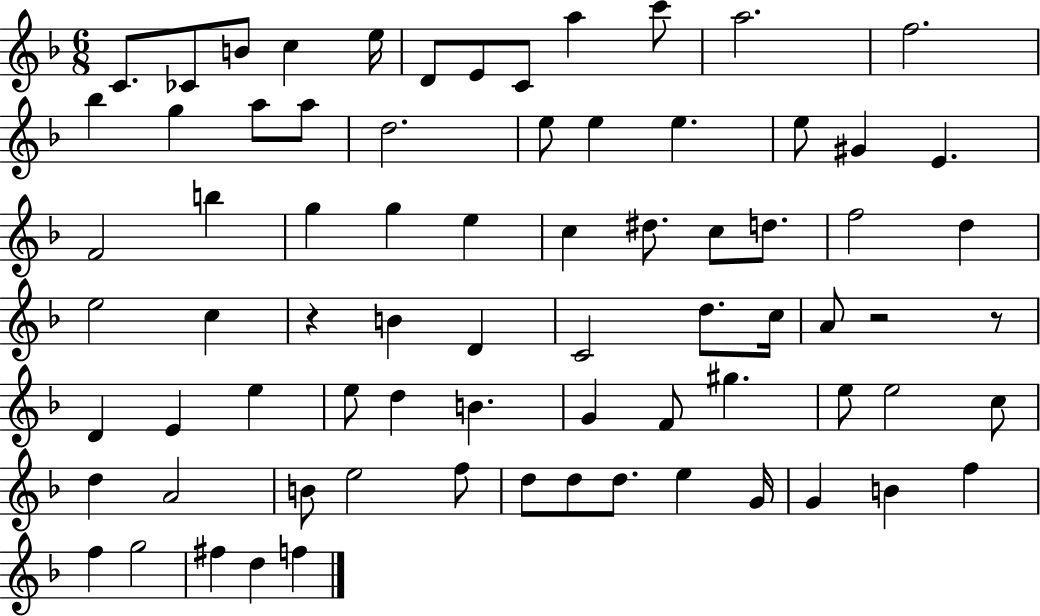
X:1
T:
M:6/8
L:1/8
K:F
C3/2 _C =B =c2 e/2 | D E C a2 c' | a6 | f6 |
b2 g2 a a | d6 | e e2 e3 | e ^G2 E3 |
F4 =b2 | g2 g2 e2 | c2 ^d3/2 c =d3/2 | f4 d2 |
e4 c2 | z2 =B2 D2 | C4 d3/2 c/2 | A z4 z |
D2 E2 e2 | e d2 =B3 | G2 F ^g3 | e e4 c |
d2 A4 | =B e4 f | d d d3/2 e2 G/2 | G2 =B2 f2 |
f2 g4 | ^f2 d2 =f2 |]